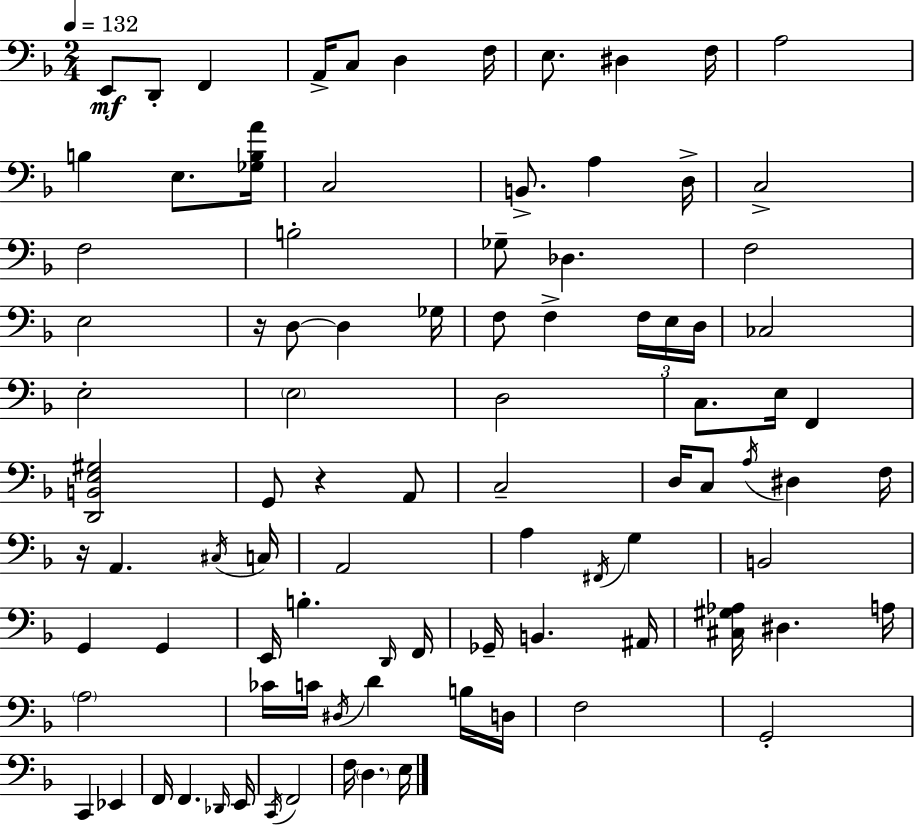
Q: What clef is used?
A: bass